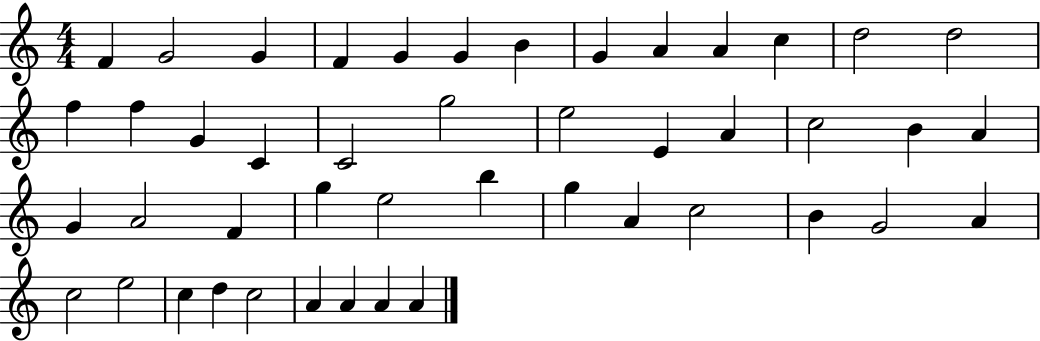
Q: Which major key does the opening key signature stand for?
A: C major